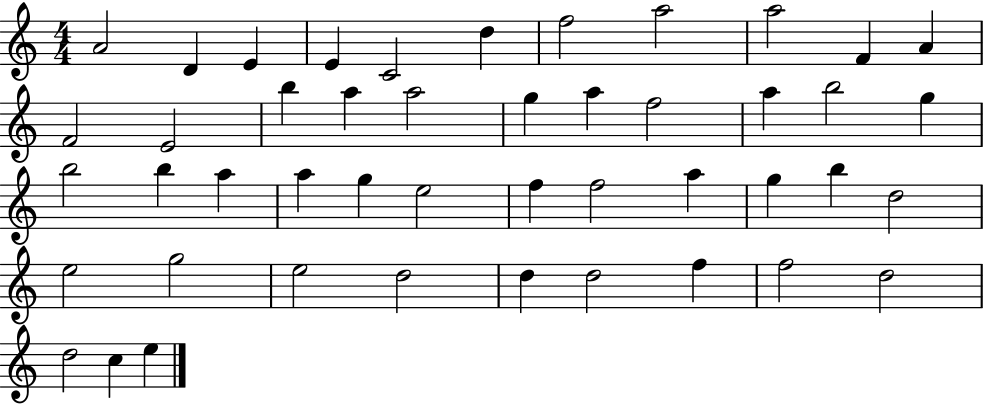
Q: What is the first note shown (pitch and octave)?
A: A4